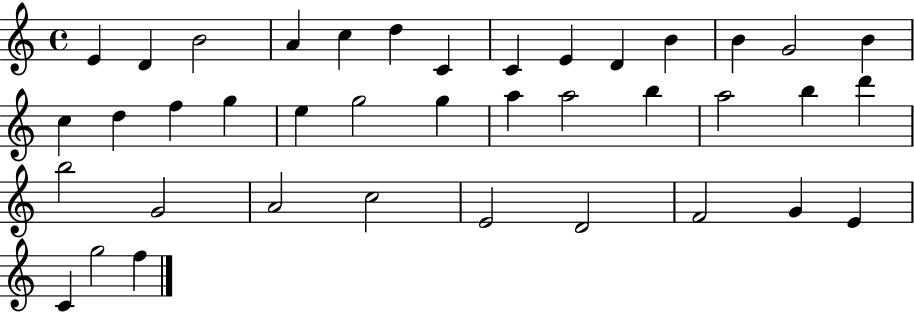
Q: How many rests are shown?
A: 0